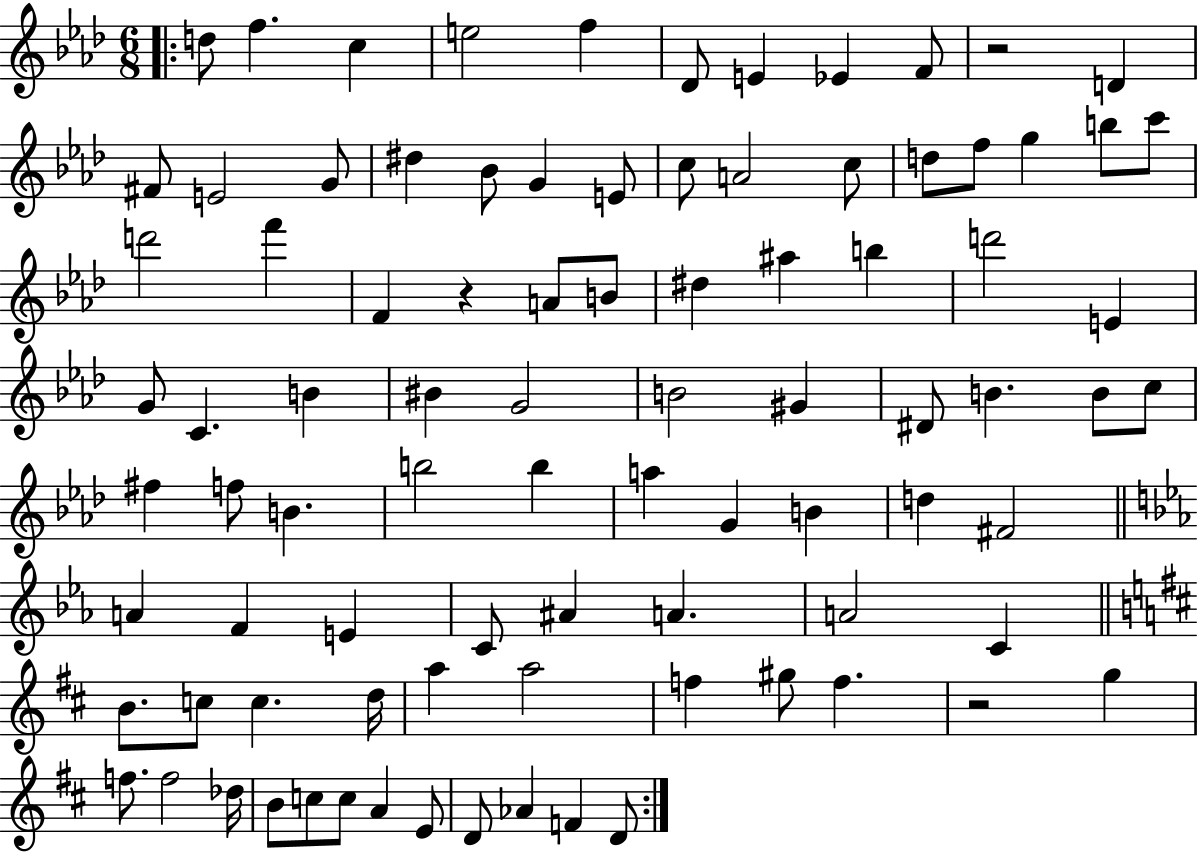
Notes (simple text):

D5/e F5/q. C5/q E5/h F5/q Db4/e E4/q Eb4/q F4/e R/h D4/q F#4/e E4/h G4/e D#5/q Bb4/e G4/q E4/e C5/e A4/h C5/e D5/e F5/e G5/q B5/e C6/e D6/h F6/q F4/q R/q A4/e B4/e D#5/q A#5/q B5/q D6/h E4/q G4/e C4/q. B4/q B#4/q G4/h B4/h G#4/q D#4/e B4/q. B4/e C5/e F#5/q F5/e B4/q. B5/h B5/q A5/q G4/q B4/q D5/q F#4/h A4/q F4/q E4/q C4/e A#4/q A4/q. A4/h C4/q B4/e. C5/e C5/q. D5/s A5/q A5/h F5/q G#5/e F5/q. R/h G5/q F5/e. F5/h Db5/s B4/e C5/e C5/e A4/q E4/e D4/e Ab4/q F4/q D4/e